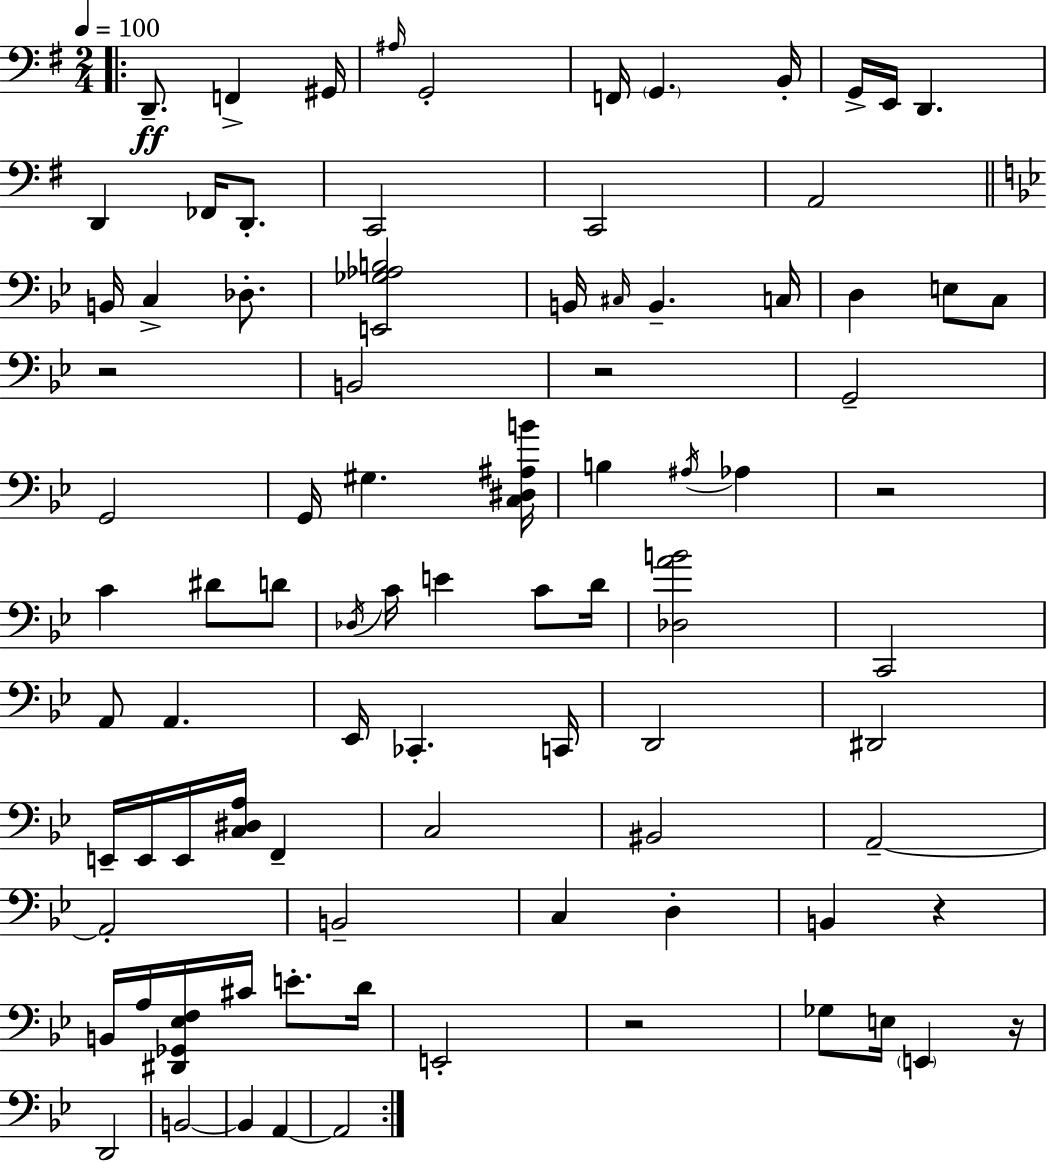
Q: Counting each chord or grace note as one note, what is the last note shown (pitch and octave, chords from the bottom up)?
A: A2